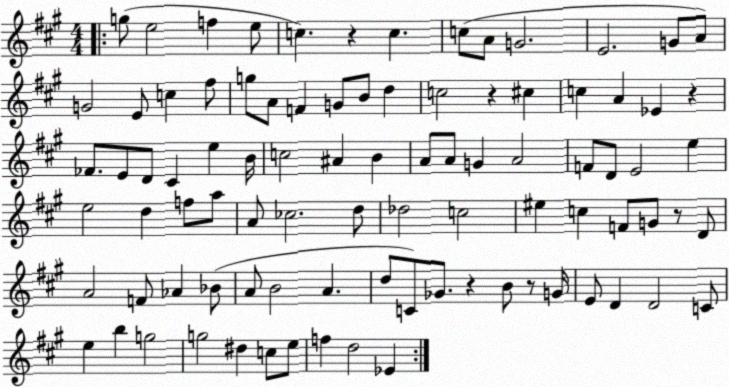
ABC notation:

X:1
T:
M:4/4
L:1/8
K:A
|: (=g e4 =f2 e | =c3) z2 =c3 | (=c A =G6 | E6 =G A) |
=G4 E =c2 f | =g A =F2 =G B d2 | =c4 z2 ^c2 | =c2 A2 _E2 z2 |
_F3/2 E D C2 e2 B/2 | =c4 ^A2 B2 | A A =G2 A4 | =F D E4 e2 |
e4 d2 =f a | A _c6 d | _d4 =c4 | ^e2 =c2 =F =G z D |
A4 =F _A2 (_B | A B4 A3 | d =C) _G3/2 z2 B z =G/2 | E D2 D4 =C |
e2 b2 =g4 | =g4 ^d2 =c e | =f2 d4 _E2 :|